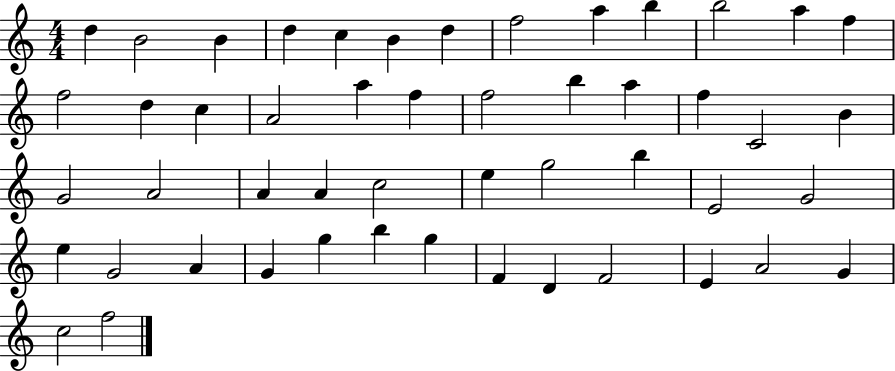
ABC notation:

X:1
T:
M:4/4
L:1/8
K:C
d2 B4 B2 | d2 c2 B2 d2 | f4 a2 b2 | b4 a2 f2 |
f4 d2 c2 | A4 a2 f2 | f4 b2 a2 | f2 C4 B2 |
G4 A4 | A2 A2 c4 | e2 g4 b2 | E4 G4 |
e2 G4 A2 | G2 g2 b2 g2 | F2 D2 F4 | E2 A4 G2 |
c4 f4 |]